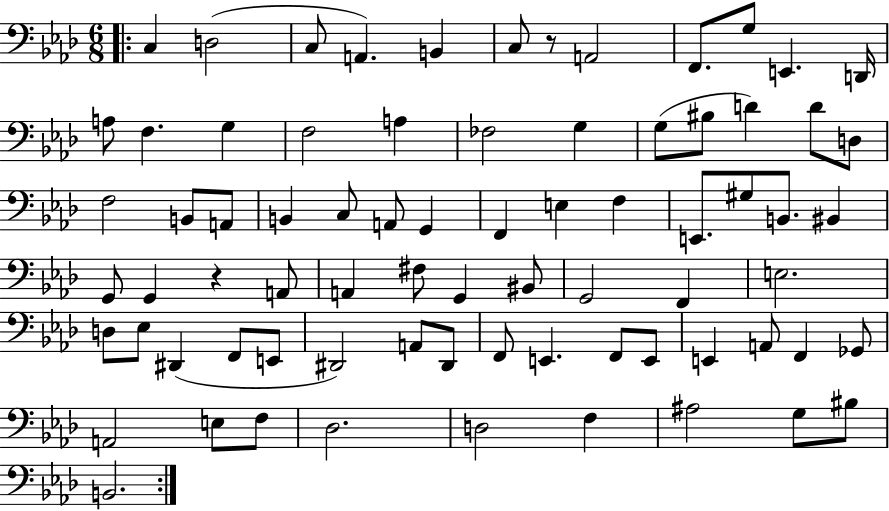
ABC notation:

X:1
T:
M:6/8
L:1/8
K:Ab clef=bass
|: C,2 (=D,4 | C, =A,,3) =B,,2 | C, z =A,,4 | F,,3/2 G, =E,,3 =D,,/2 |
=A, F,3 G,2 | F,4 =A,2 | _F,4 G,2 | (G, ^B, =D2) =D =D, |
F,4 =B,, =A,, | =B,,2 C, =A,, G,,2 | F,,2 =E,2 F,2 | =E,,3/2 ^G, =B,,3/2 ^B,,2 |
G,, G,,2 z2 =A,, | =A,,2 ^F, G,,2 ^B,, | G,,4 F,,2 | =E,6 |
=D, E, (^D,,2 F,, =E,, | ^D,,4) =A,, ^D,, | F,, =E,,3 F,, =E,, | =E,,2 =A,, F,,2 _G,, |
=A,,4 =E, F, | D,6 | =D,4 F,2 | ^A,4 G, ^B, |
=B,,6 :|